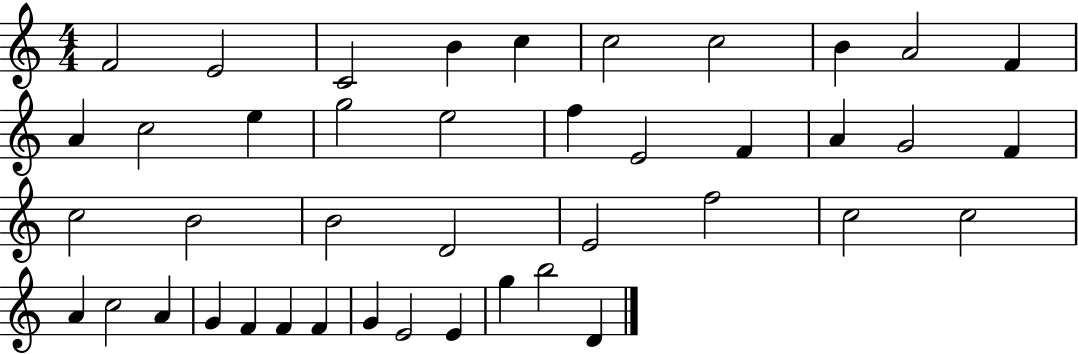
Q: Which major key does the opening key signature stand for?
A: C major